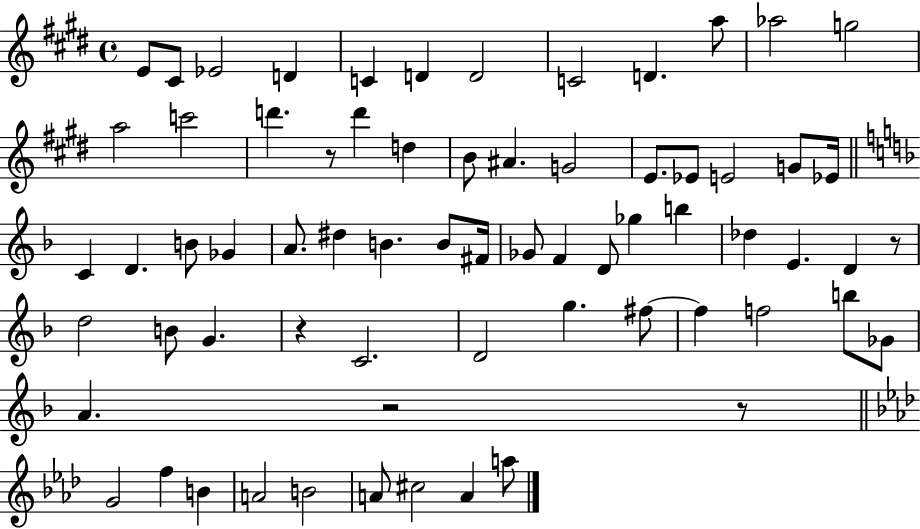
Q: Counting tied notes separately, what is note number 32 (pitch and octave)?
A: B4